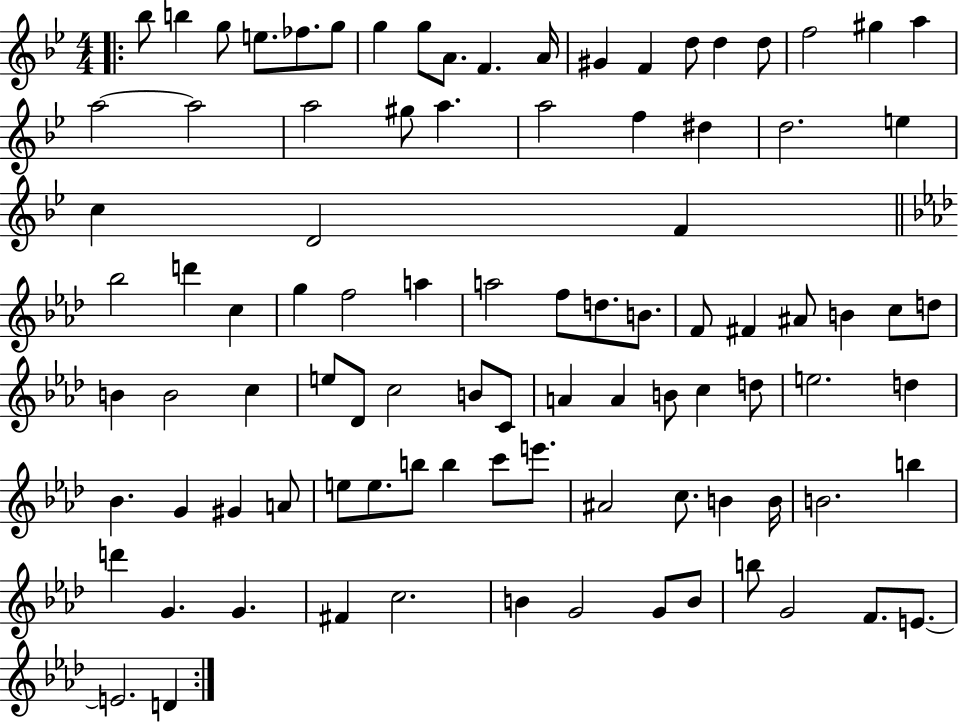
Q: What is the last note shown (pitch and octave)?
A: D4